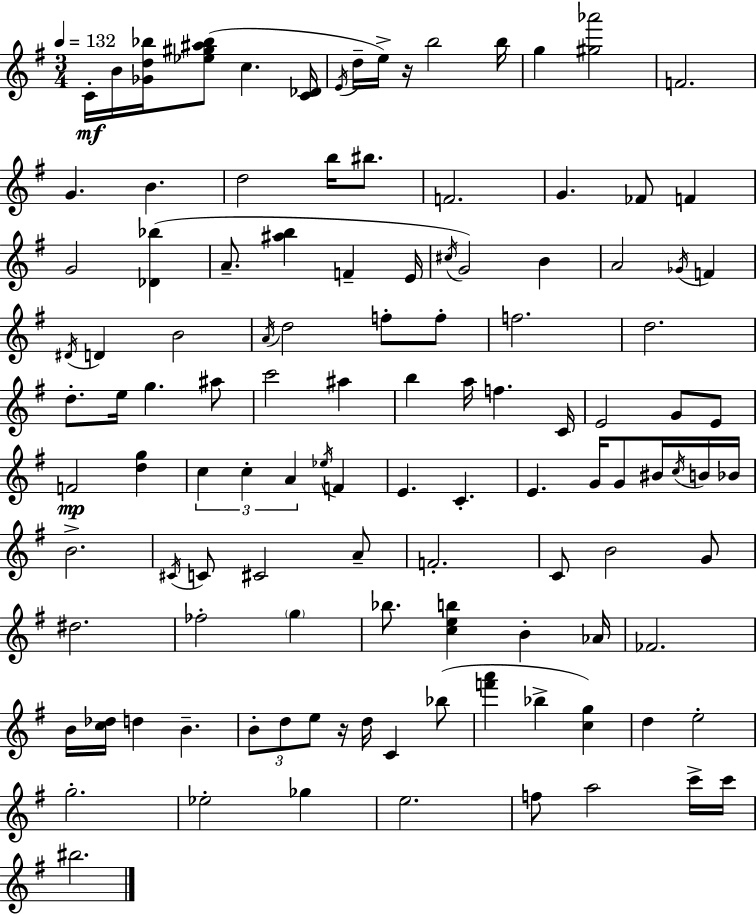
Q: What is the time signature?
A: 3/4